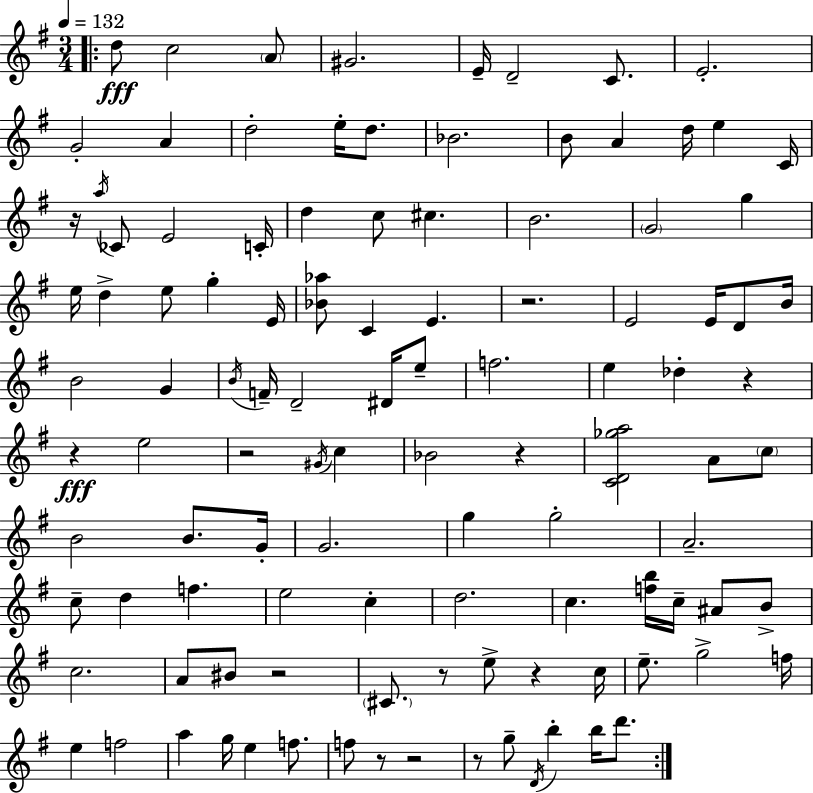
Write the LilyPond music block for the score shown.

{
  \clef treble
  \numericTimeSignature
  \time 3/4
  \key e \minor
  \tempo 4 = 132
  \repeat volta 2 { \bar ".|:" d''8\fff c''2 \parenthesize a'8 | gis'2. | e'16-- d'2-- c'8. | e'2.-. | \break g'2-. a'4 | d''2-. e''16-. d''8. | bes'2. | b'8 a'4 d''16 e''4 c'16 | \break r16 \acciaccatura { a''16 } ces'8 e'2 c'16-. | d''4 c''8 cis''4. | b'2. | \parenthesize g'2 g''4 | \break e''16 d''4-> e''8 g''4-. e'16 | <bes' aes''>8 c'4 e'4. | r2. | e'2 e'16 d'8 b'16 | \break b'2 g'4 | \acciaccatura { b'16 } f'16-- d'2-- dis'16 e''8-- | f''2. | e''4 des''4-. r4 | \break r4\fff e''2 | r2 \acciaccatura { gis'16 } c''4 | bes'2 r4 | <c' d' ges'' a''>2 a'8 \parenthesize c''8 | \break b'2 b'8. g'16-. | g'2. | g''4 g''2-. | a'2.-- | \break c''8-- d''4 f''4. | e''2 c''4-. | d''2. | c''4. <f'' b''>16 c''16-- ais'8 b'8-> | \break c''2. | a'8 bis'8 r2 | \parenthesize cis'8. r8 e''8-> r4 c''16 | e''8.-- g''2-> f''16 | \break e''4 f''2 | a''4 g''16 e''4 f''8. | f''8 r8 r2 | r8 g''8-- \acciaccatura { d'16 } b''4-. b''16 d'''8. | \break }
}